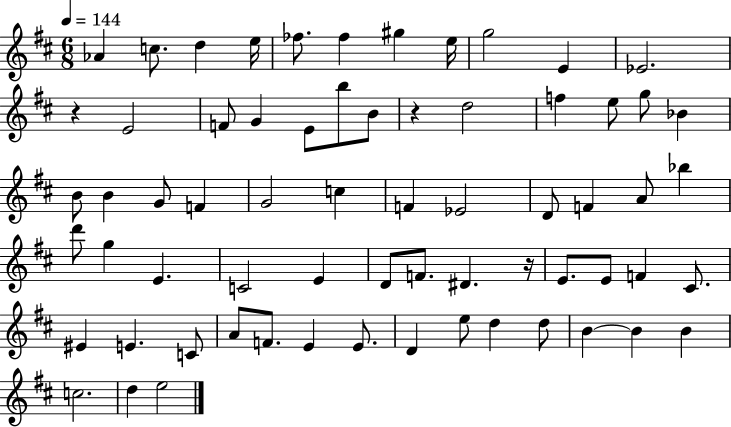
{
  \clef treble
  \numericTimeSignature
  \time 6/8
  \key d \major
  \tempo 4 = 144
  aes'4 c''8. d''4 e''16 | fes''8. fes''4 gis''4 e''16 | g''2 e'4 | ees'2. | \break r4 e'2 | f'8 g'4 e'8 b''8 b'8 | r4 d''2 | f''4 e''8 g''8 bes'4 | \break b'8 b'4 g'8 f'4 | g'2 c''4 | f'4 ees'2 | d'8 f'4 a'8 bes''4 | \break d'''8 g''4 e'4. | c'2 e'4 | d'8 f'8. dis'4. r16 | e'8. e'8 f'4 cis'8. | \break eis'4 e'4. c'8 | a'8 f'8. e'4 e'8. | d'4 e''8 d''4 d''8 | b'4~ b'4 b'4 | \break c''2. | d''4 e''2 | \bar "|."
}